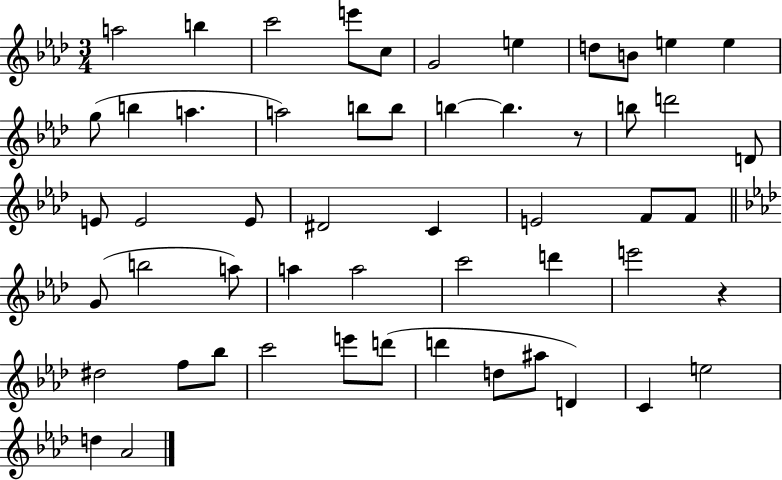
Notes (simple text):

A5/h B5/q C6/h E6/e C5/e G4/h E5/q D5/e B4/e E5/q E5/q G5/e B5/q A5/q. A5/h B5/e B5/e B5/q B5/q. R/e B5/e D6/h D4/e E4/e E4/h E4/e D#4/h C4/q E4/h F4/e F4/e G4/e B5/h A5/e A5/q A5/h C6/h D6/q E6/h R/q D#5/h F5/e Bb5/e C6/h E6/e D6/e D6/q D5/e A#5/e D4/q C4/q E5/h D5/q Ab4/h